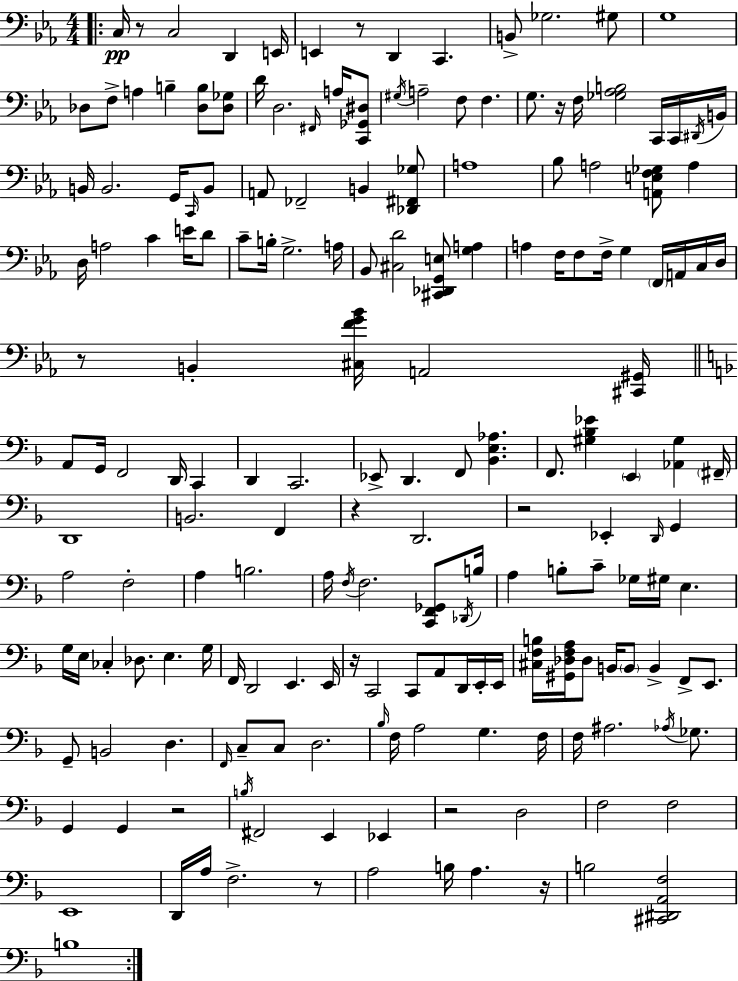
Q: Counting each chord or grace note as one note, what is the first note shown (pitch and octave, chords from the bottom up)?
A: C3